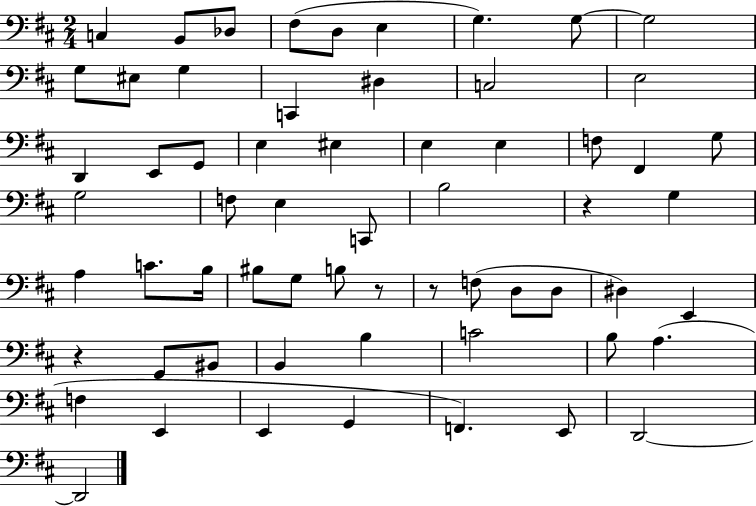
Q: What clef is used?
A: bass